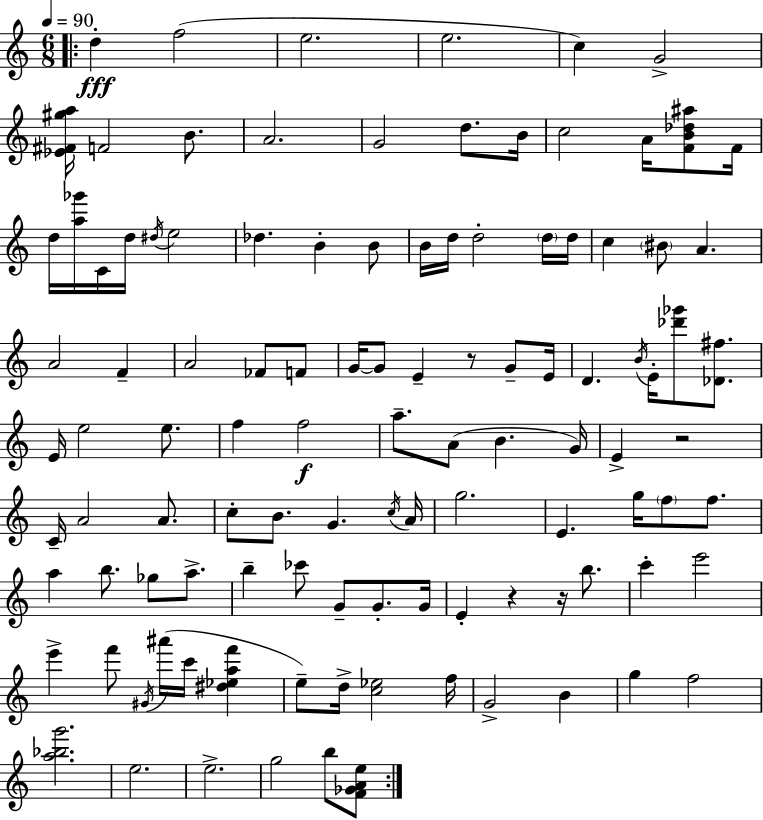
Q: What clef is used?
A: treble